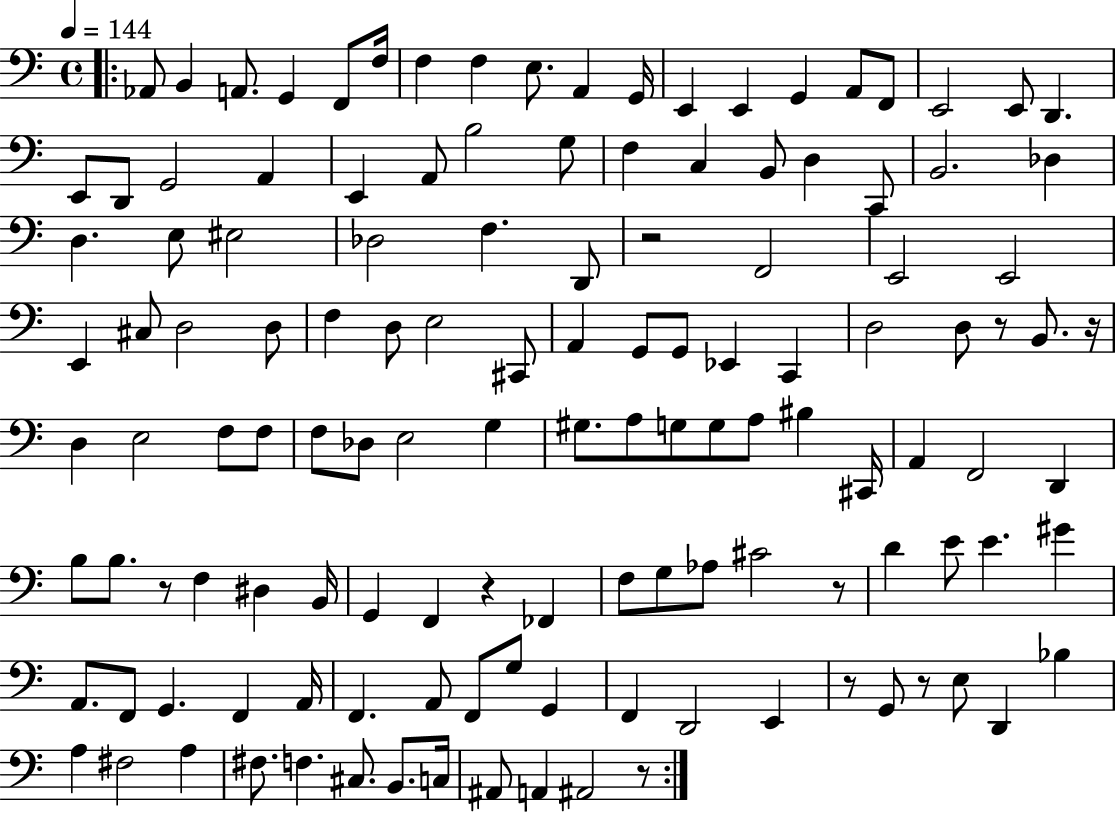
Ab2/e B2/q A2/e. G2/q F2/e F3/s F3/q F3/q E3/e. A2/q G2/s E2/q E2/q G2/q A2/e F2/e E2/h E2/e D2/q. E2/e D2/e G2/h A2/q E2/q A2/e B3/h G3/e F3/q C3/q B2/e D3/q C2/e B2/h. Db3/q D3/q. E3/e E#3/h Db3/h F3/q. D2/e R/h F2/h E2/h E2/h E2/q C#3/e D3/h D3/e F3/q D3/e E3/h C#2/e A2/q G2/e G2/e Eb2/q C2/q D3/h D3/e R/e B2/e. R/s D3/q E3/h F3/e F3/e F3/e Db3/e E3/h G3/q G#3/e. A3/e G3/e G3/e A3/e B#3/q C#2/s A2/q F2/h D2/q B3/e B3/e. R/e F3/q D#3/q B2/s G2/q F2/q R/q Fb2/q F3/e G3/e Ab3/e C#4/h R/e D4/q E4/e E4/q. G#4/q A2/e. F2/e G2/q. F2/q A2/s F2/q. A2/e F2/e G3/e G2/q F2/q D2/h E2/q R/e G2/e R/e E3/e D2/q Bb3/q A3/q F#3/h A3/q F#3/e. F3/q. C#3/e. B2/e. C3/s A#2/e A2/q A#2/h R/e